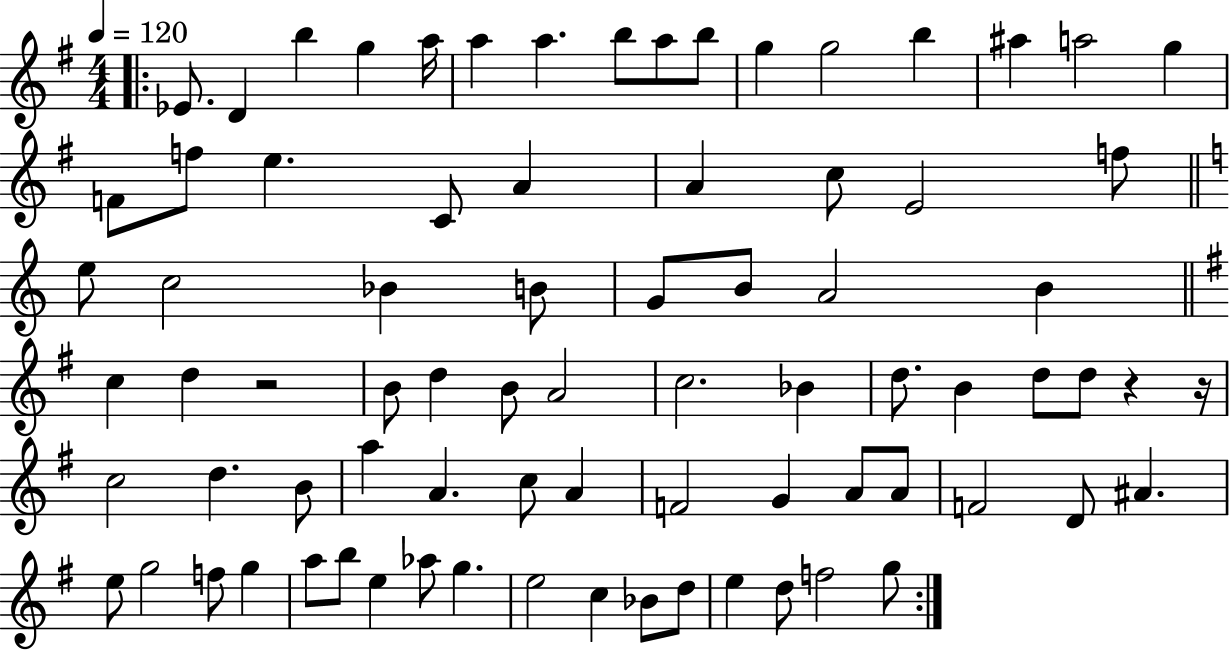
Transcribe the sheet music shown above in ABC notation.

X:1
T:
M:4/4
L:1/8
Q:1/4=120
K:G
|: _E3/2 D2 b2 g2 a/2 | a2 a3 b a b | g2 g4 b2 | ^a2 =a4 g2 |
=F =f e3 C A2 | A2 c E4 =f ||
K:Am
e c4 _B2 =B | G B A4 B2 ||
K:G
c2 d2 z4 | B d2 B A4 | c6 _B2 | d3/2 B2 d d z2 z/2 |
c4 d3 B | a2 A3 c A2 | =F4 G2 A A | =F4 D ^A3 |
e g4 =f g2 | a b e2 _a g3 | e4 c2 _B d | e2 d =f4 g :|